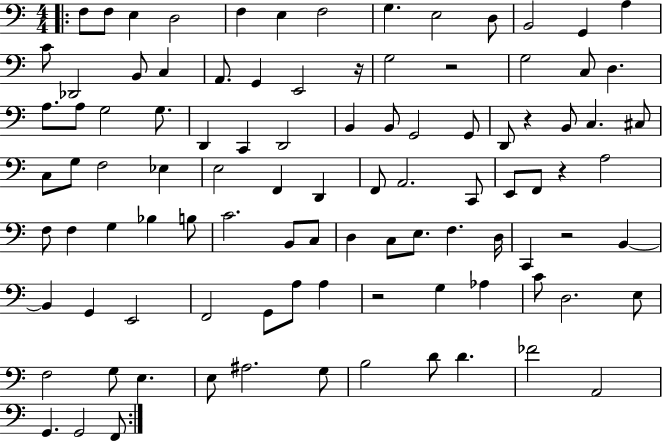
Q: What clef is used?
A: bass